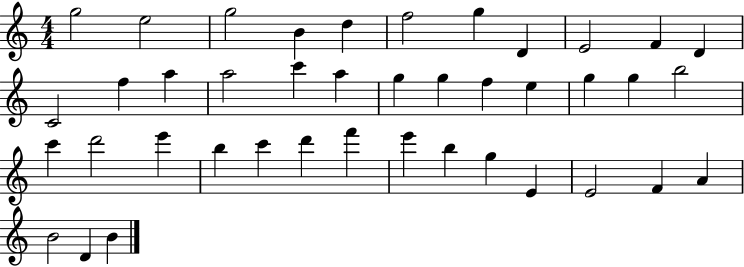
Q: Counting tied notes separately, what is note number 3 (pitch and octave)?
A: G5